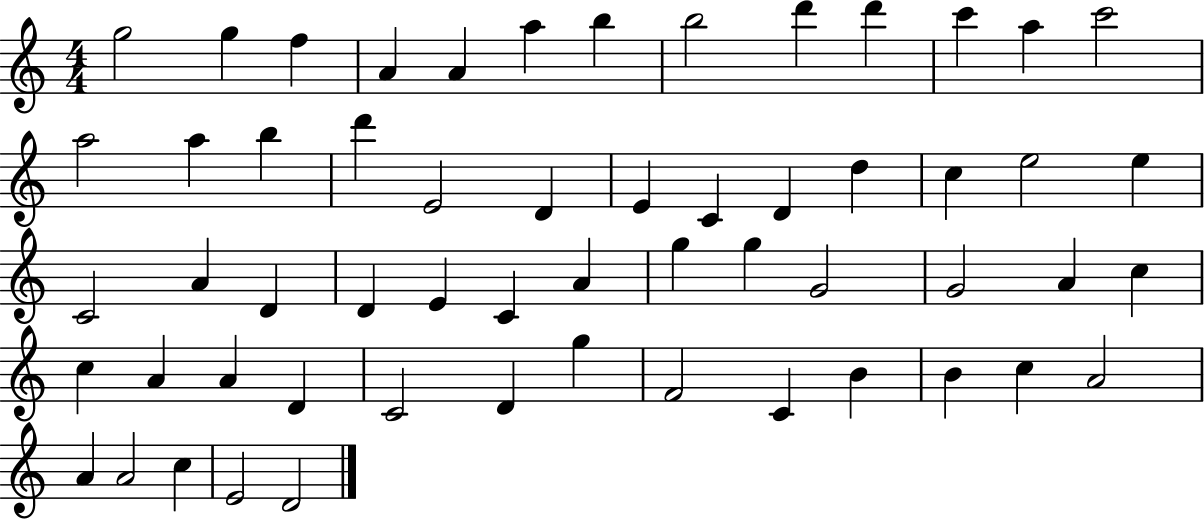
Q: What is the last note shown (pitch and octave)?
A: D4